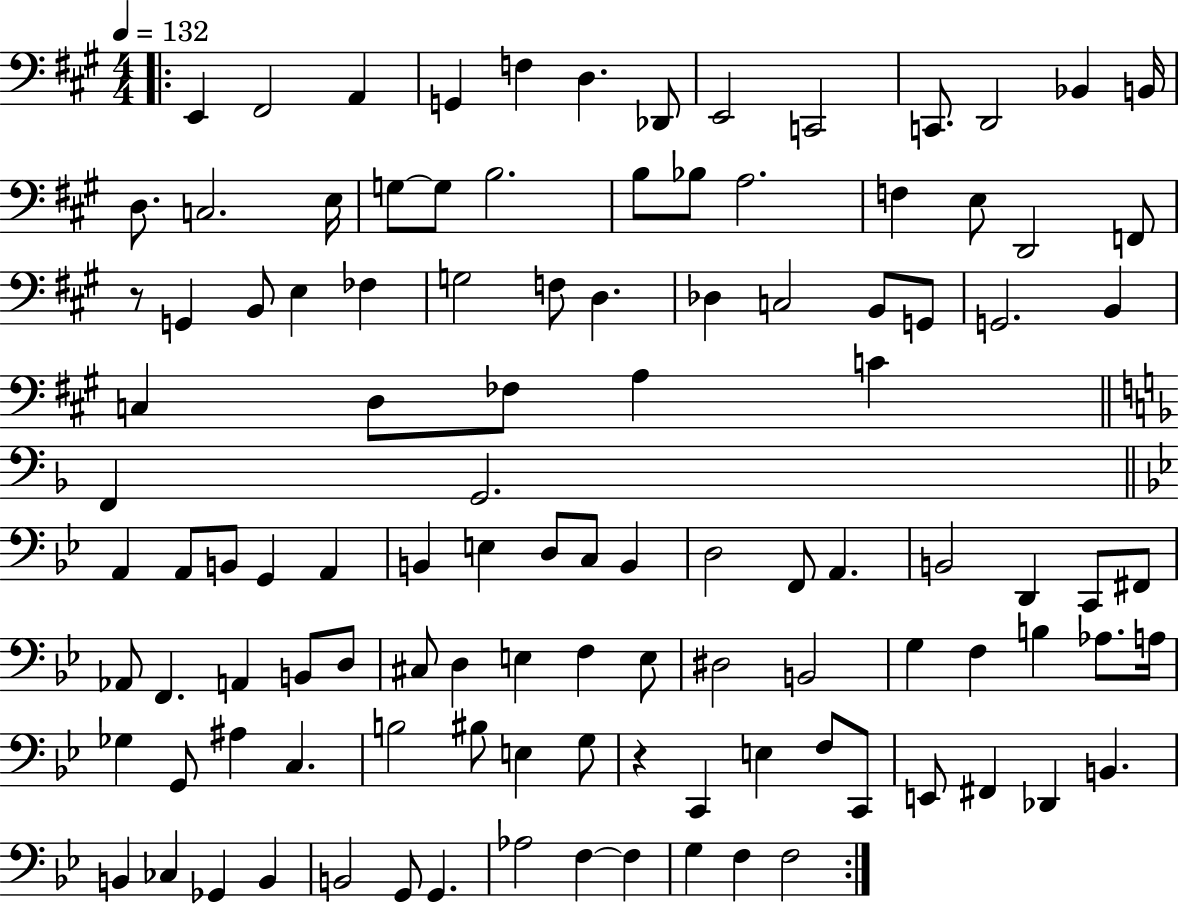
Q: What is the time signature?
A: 4/4